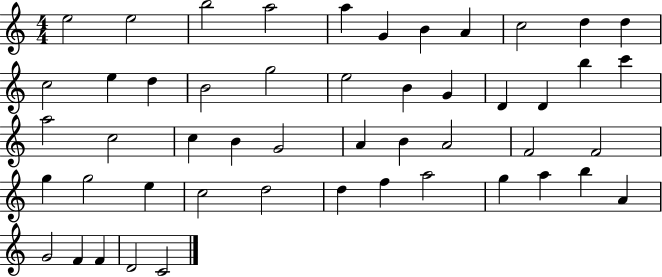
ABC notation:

X:1
T:
M:4/4
L:1/8
K:C
e4 e4 | b4 a4 | a2 G2 B2 A2 | c4 d2 d2 |
c4 e2 d2 | B4 g4 | e4 B2 G2 | D2 D2 b2 c'2 |
a4 c4 | c2 B2 G4 | A2 B2 A4 | F4 F4 |
g2 g4 e2 | c4 d4 | d2 f2 a4 | g2 a2 b2 A2 |
G4 F2 F2 | D4 C4 |]